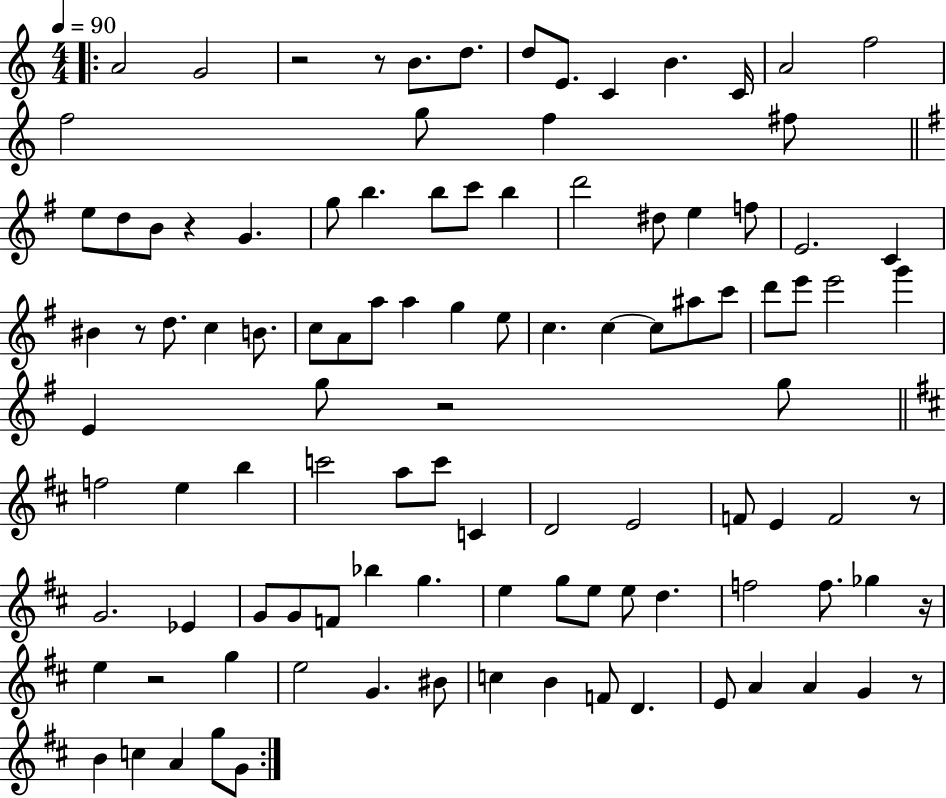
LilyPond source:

{
  \clef treble
  \numericTimeSignature
  \time 4/4
  \key c \major
  \tempo 4 = 90
  \repeat volta 2 { \bar ".|:" a'2 g'2 | r2 r8 b'8. d''8. | d''8 e'8. c'4 b'4. c'16 | a'2 f''2 | \break f''2 g''8 f''4 fis''8 | \bar "||" \break \key g \major e''8 d''8 b'8 r4 g'4. | g''8 b''4. b''8 c'''8 b''4 | d'''2 dis''8 e''4 f''8 | e'2. c'4 | \break bis'4 r8 d''8. c''4 b'8. | c''8 a'8 a''8 a''4 g''4 e''8 | c''4. c''4~ c''8 ais''8 c'''8 | d'''8 e'''8 e'''2 g'''4 | \break e'4 g''8 r2 g''8 | \bar "||" \break \key d \major f''2 e''4 b''4 | c'''2 a''8 c'''8 c'4 | d'2 e'2 | f'8 e'4 f'2 r8 | \break g'2. ees'4 | g'8 g'8 f'8 bes''4 g''4. | e''4 g''8 e''8 e''8 d''4. | f''2 f''8. ges''4 r16 | \break e''4 r2 g''4 | e''2 g'4. bis'8 | c''4 b'4 f'8 d'4. | e'8 a'4 a'4 g'4 r8 | \break b'4 c''4 a'4 g''8 g'8 | }
}